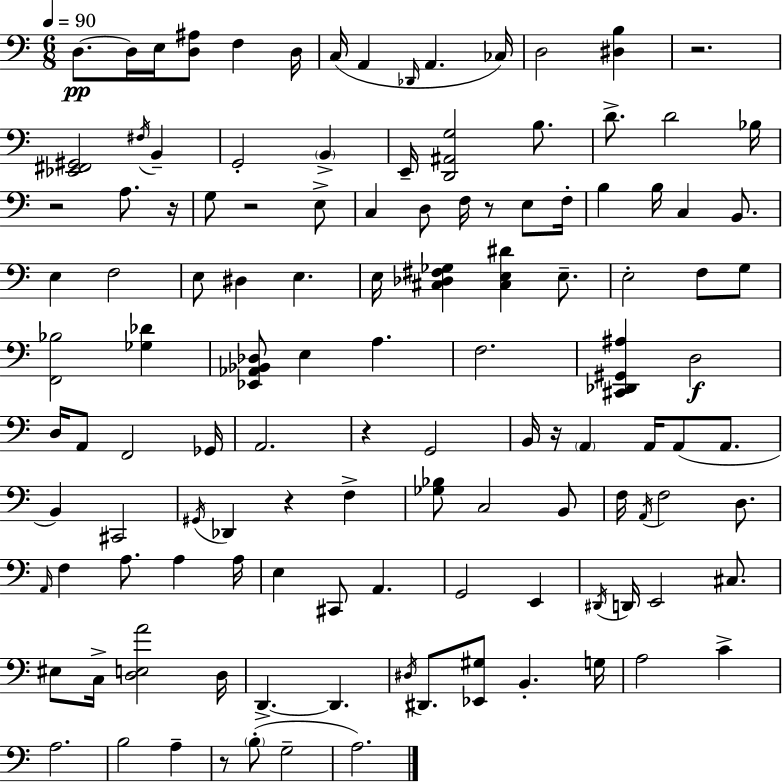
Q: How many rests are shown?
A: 9